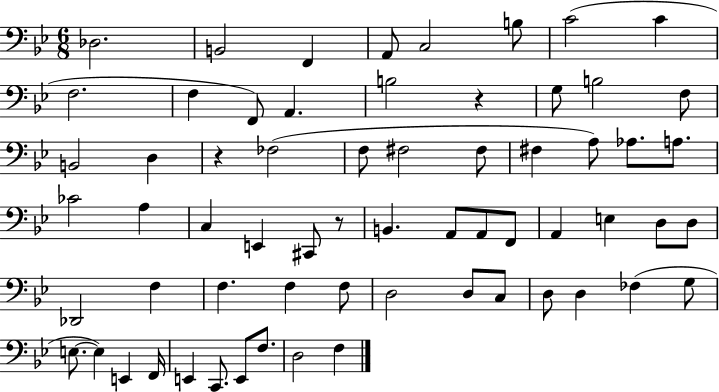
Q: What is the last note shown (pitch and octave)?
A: F3